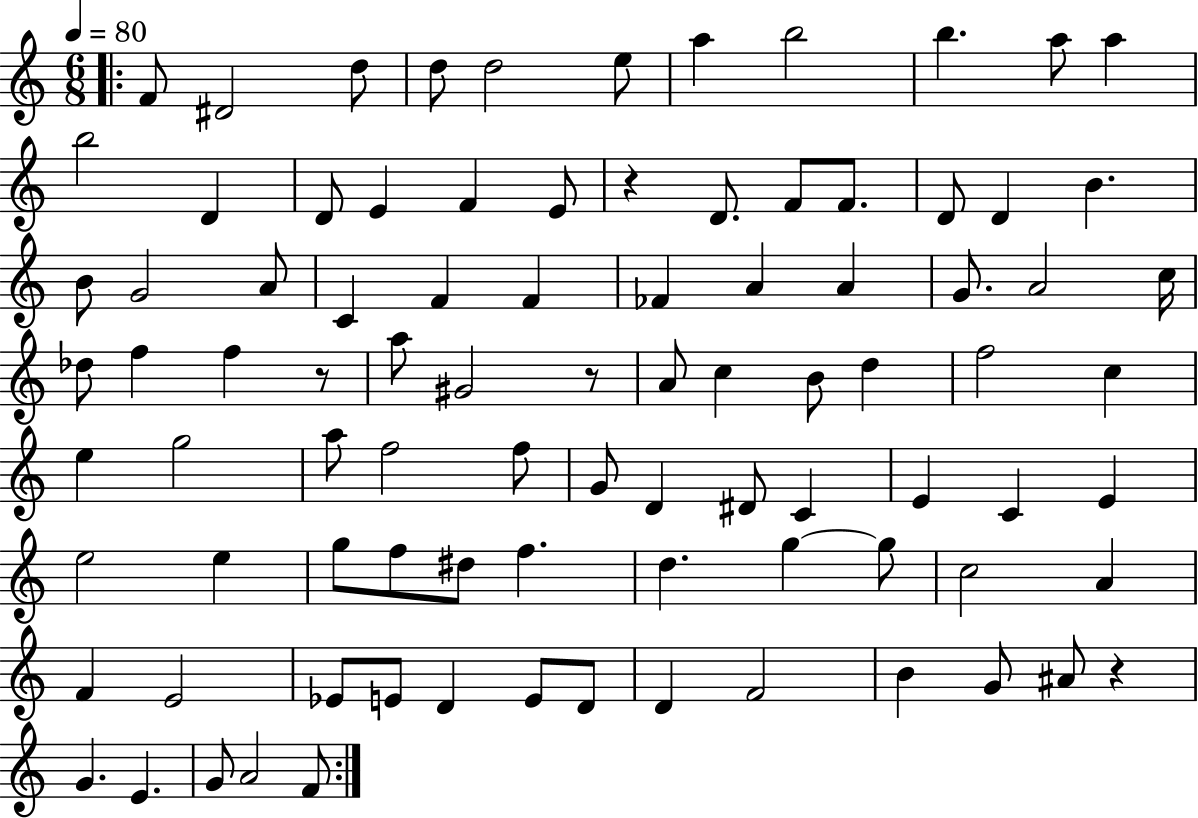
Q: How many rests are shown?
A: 4